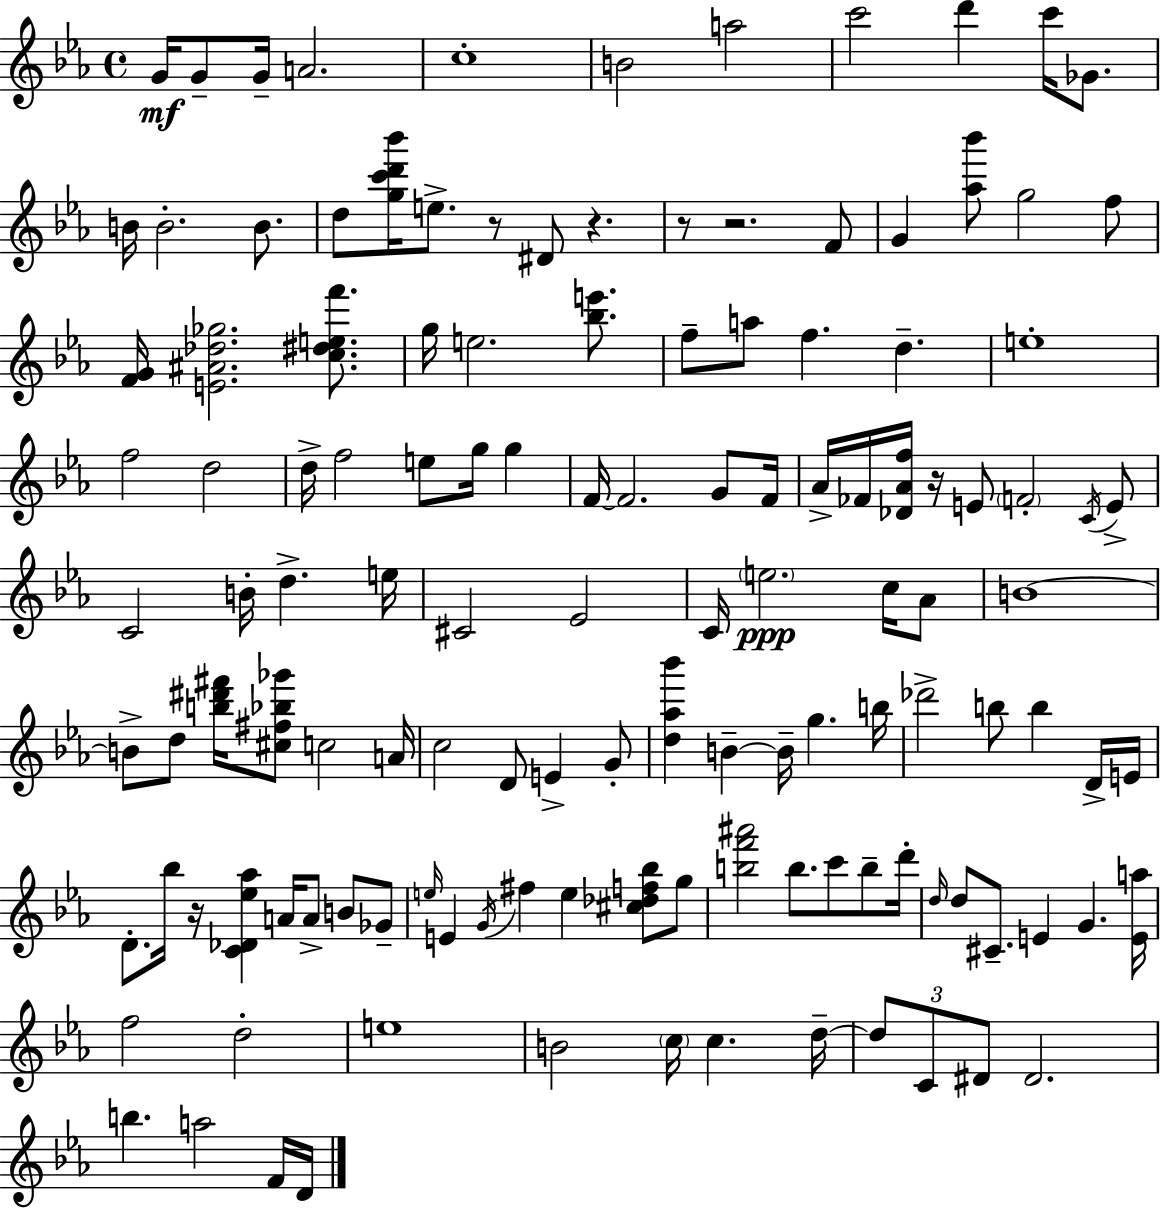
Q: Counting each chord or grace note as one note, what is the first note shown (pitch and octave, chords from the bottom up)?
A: G4